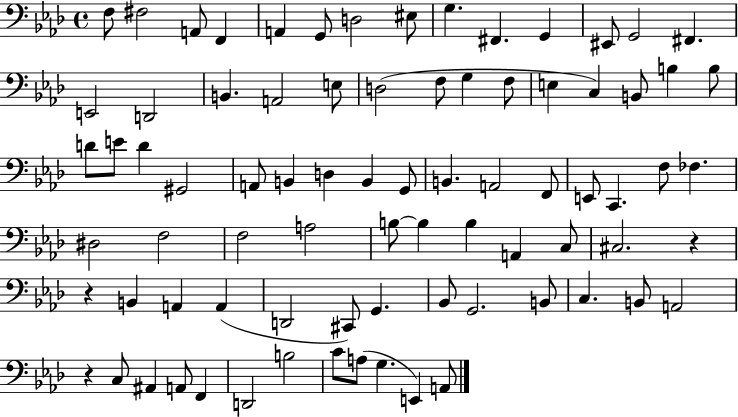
X:1
T:
M:C
L:1/8
K:Ab clef=bass
F, ^F,4 =A,, =F,,2 | =A,,2 G,, =D,4 ^E, | G,3 ^F,,3 G,,2 | ^E,, G,,4 ^F,,3 |
=E,,4 =D,,4 | =B,,3 =A,,4 =E, | (=D,4 F, G,2 F, | =E,2 C,2) =B,, =B,2 =B, |
=D =E =D2 ^G,,4 | =A,, =B,,2 =D,2 =B,,2 G,, | =B,,3 =A,,4 F,, | =E,, C,,3 F, _F,3 |
^D,4 F,4 | F,4 =A,4 | =B,- =B,2 =B,2 =A,,2 C, | ^C,6 z2 |
z2 =B,,2 =A,,2 (=A,,2 | =D,,4 ^C,,) G,,3 | B,, G,,6 =B,, | C,3 =B,, =A,,4 |
z2 C, ^A,,2 =A,, F,,2 | =D,,4 =B,4 | C (=A, G,3 =E,,2) =A,, |]